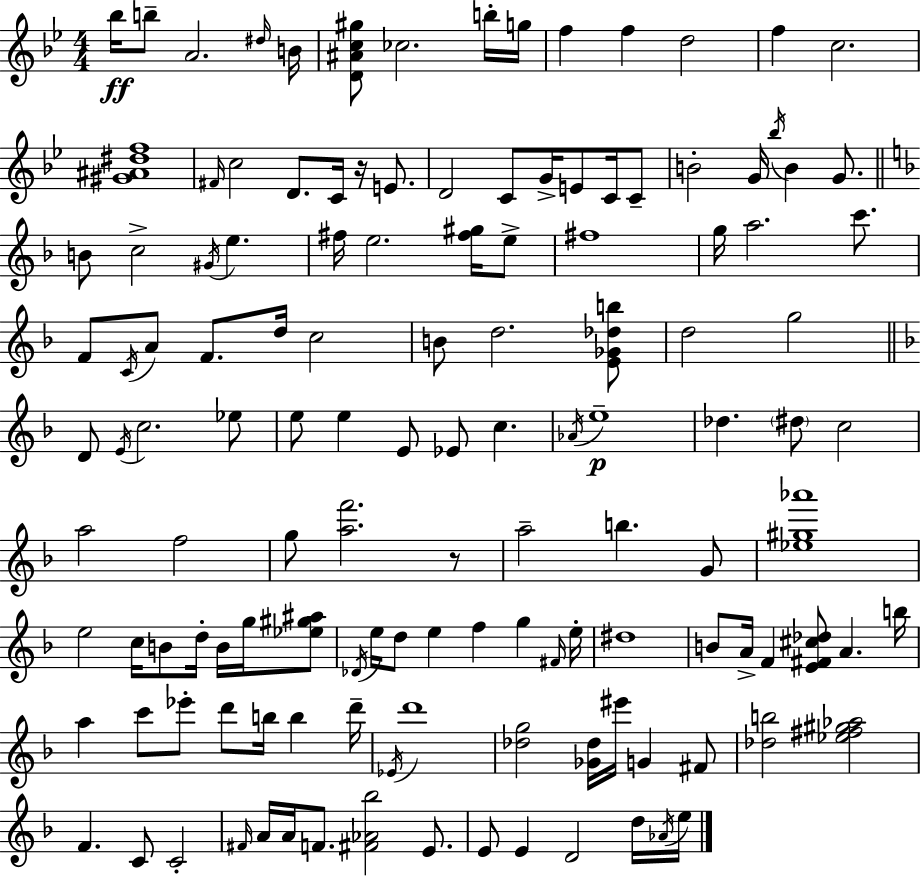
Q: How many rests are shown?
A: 2